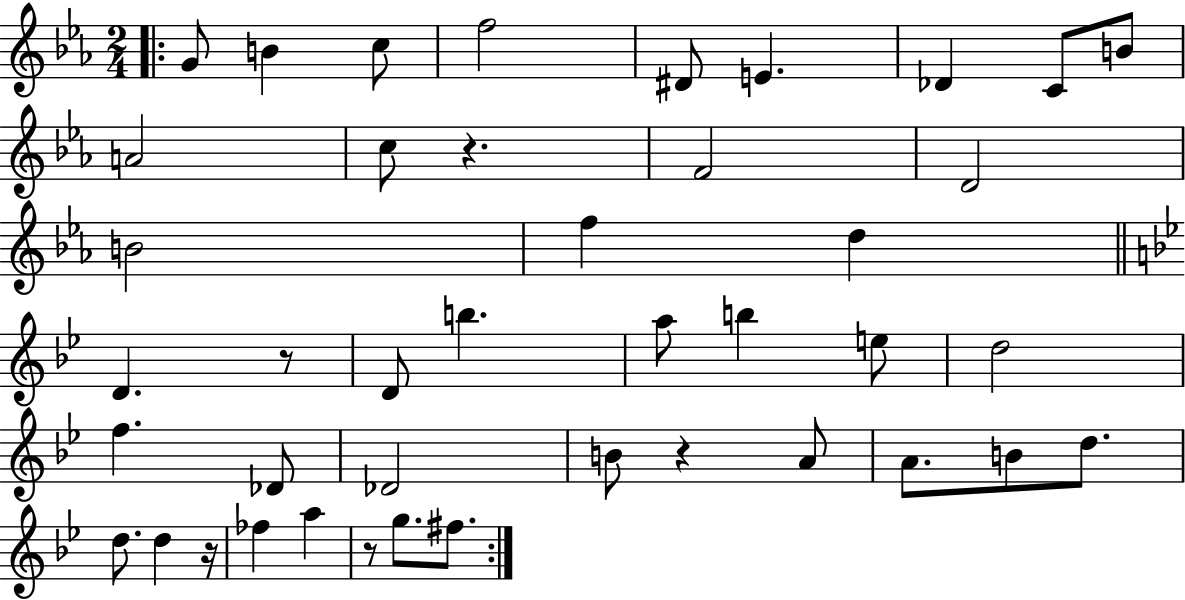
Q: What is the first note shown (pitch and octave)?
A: G4